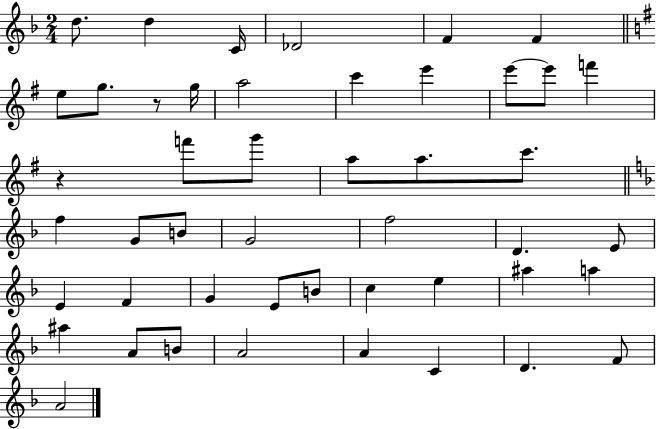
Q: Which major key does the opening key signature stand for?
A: F major